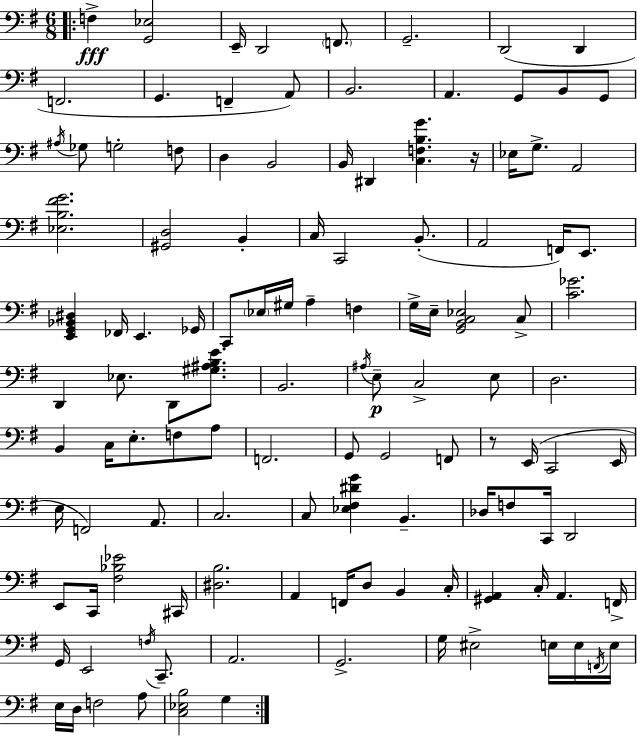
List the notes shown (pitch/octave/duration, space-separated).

F3/q [G2,Eb3]/h E2/s D2/h F2/e. G2/h. D2/h D2/q F2/h. G2/q. F2/q A2/e B2/h. A2/q. G2/e B2/e G2/e {A#3/s} Gb3/e G3/h F3/e D3/q B2/h B2/s D#2/q [C3,F3,B3,G4]/q. R/s Eb3/s G3/e. A2/h [Eb3,B3,F#4,G4]/h. [G#2,D3]/h B2/q C3/s C2/h B2/e. A2/h F2/s E2/e. [E2,G2,Bb2,D#3]/q Fb2/s E2/q. Gb2/s C2/e Eb3/s G#3/s A3/q F3/q G3/s E3/s [G2,B2,C3,Eb3]/h C3/e [C4,Gb4]/h. D2/q Eb3/e. D2/e [G#3,A#3,B3,E4]/e. B2/h. {A#3/s} E3/e C3/h E3/e D3/h. B2/q C3/s E3/e. F3/e A3/e F2/h. G2/e G2/h F2/e R/e E2/s C2/h E2/s E3/s F2/h A2/e. C3/h. C3/e [Eb3,F#3,D#4,G4]/q B2/q. Db3/s F3/e C2/s D2/h E2/e C2/s [F#3,Bb3,Eb4]/h C#2/s [D#3,B3]/h. A2/q F2/s D3/e B2/q C3/s [G#2,A2]/q C3/s A2/q. F2/s G2/s E2/h {F3/s} C2/e. A2/h. G2/h. G3/s E#3/h E3/s E3/s {F2/s} E3/s E3/s D3/s F3/h A3/e [C3,Eb3,B3]/h G3/q